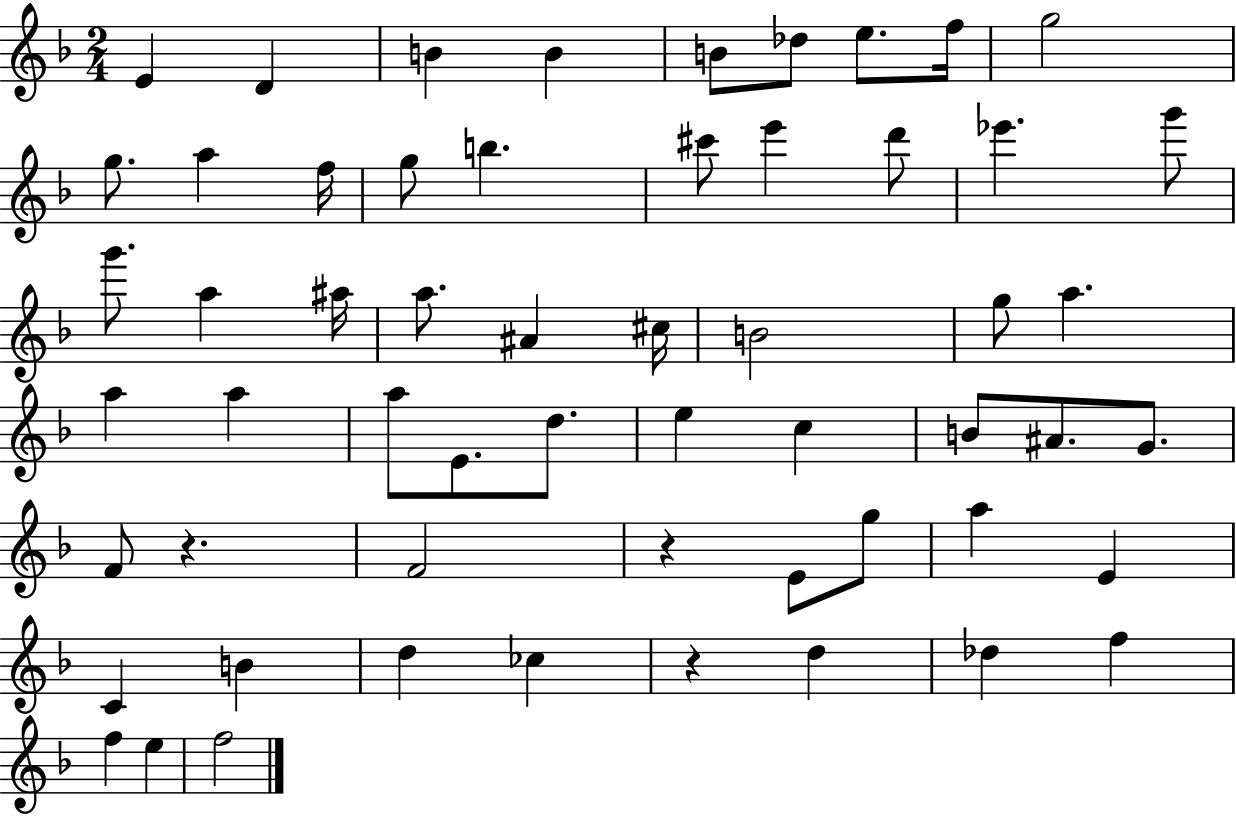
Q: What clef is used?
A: treble